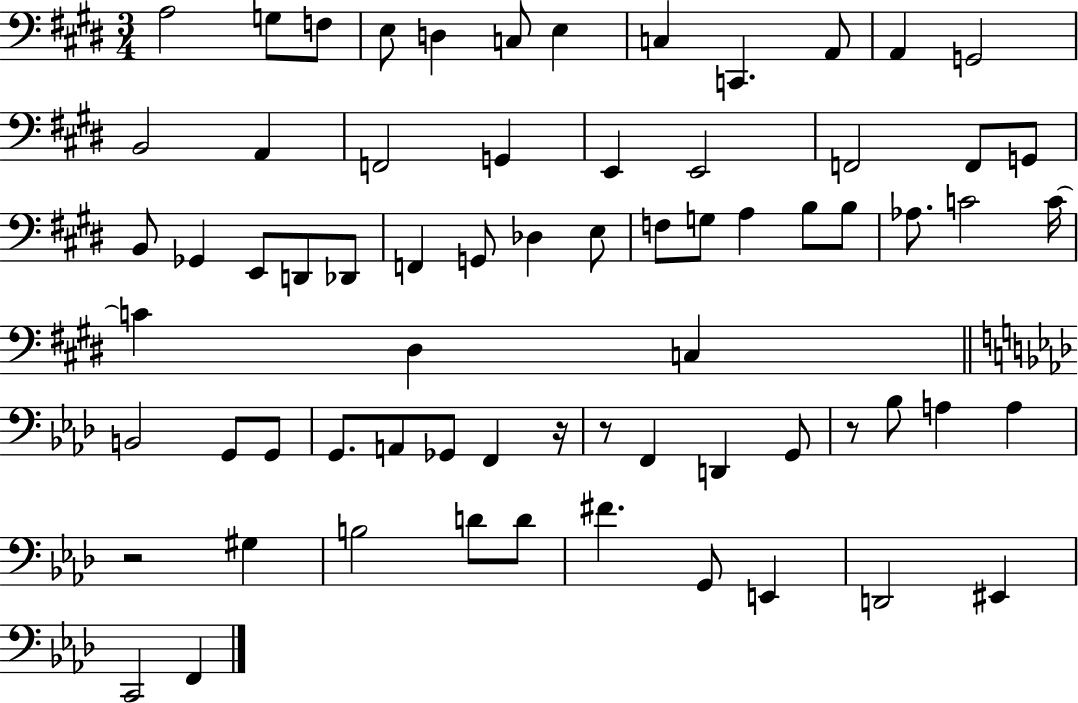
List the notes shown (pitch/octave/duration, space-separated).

A3/h G3/e F3/e E3/e D3/q C3/e E3/q C3/q C2/q. A2/e A2/q G2/h B2/h A2/q F2/h G2/q E2/q E2/h F2/h F2/e G2/e B2/e Gb2/q E2/e D2/e Db2/e F2/q G2/e Db3/q E3/e F3/e G3/e A3/q B3/e B3/e Ab3/e. C4/h C4/s C4/q D#3/q C3/q B2/h G2/e G2/e G2/e. A2/e Gb2/e F2/q R/s R/e F2/q D2/q G2/e R/e Bb3/e A3/q A3/q R/h G#3/q B3/h D4/e D4/e F#4/q. G2/e E2/q D2/h E#2/q C2/h F2/q